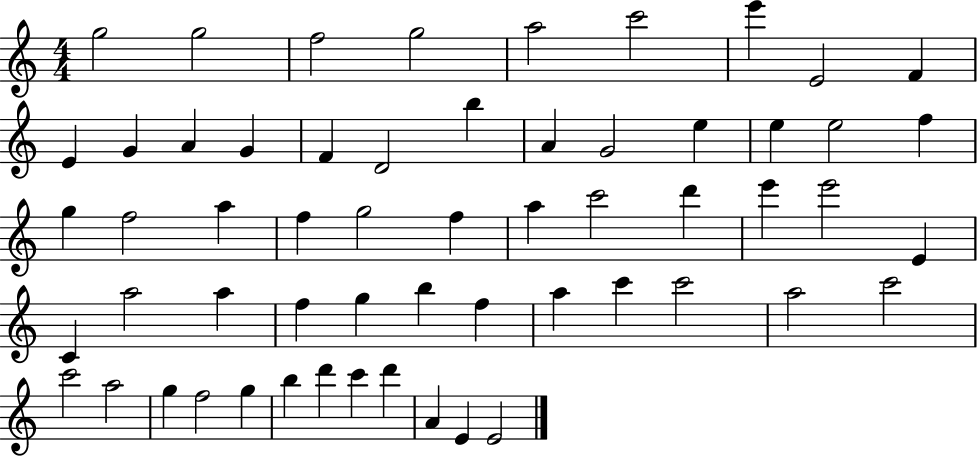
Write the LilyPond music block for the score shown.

{
  \clef treble
  \numericTimeSignature
  \time 4/4
  \key c \major
  g''2 g''2 | f''2 g''2 | a''2 c'''2 | e'''4 e'2 f'4 | \break e'4 g'4 a'4 g'4 | f'4 d'2 b''4 | a'4 g'2 e''4 | e''4 e''2 f''4 | \break g''4 f''2 a''4 | f''4 g''2 f''4 | a''4 c'''2 d'''4 | e'''4 e'''2 e'4 | \break c'4 a''2 a''4 | f''4 g''4 b''4 f''4 | a''4 c'''4 c'''2 | a''2 c'''2 | \break c'''2 a''2 | g''4 f''2 g''4 | b''4 d'''4 c'''4 d'''4 | a'4 e'4 e'2 | \break \bar "|."
}